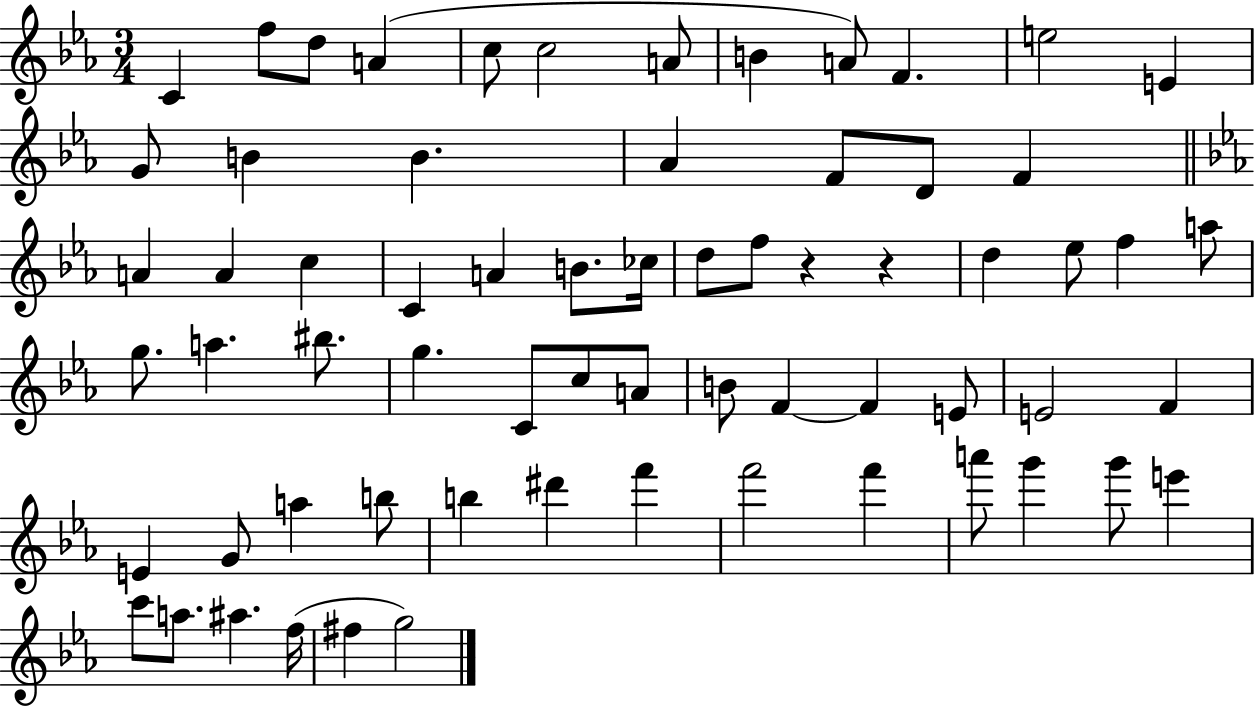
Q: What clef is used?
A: treble